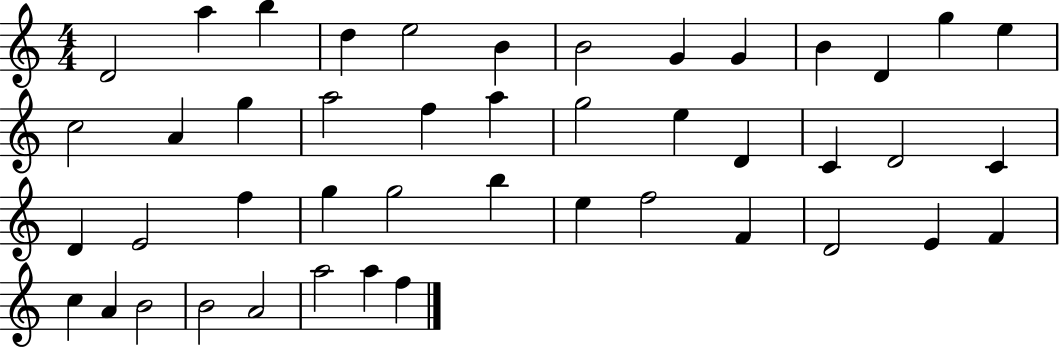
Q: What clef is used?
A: treble